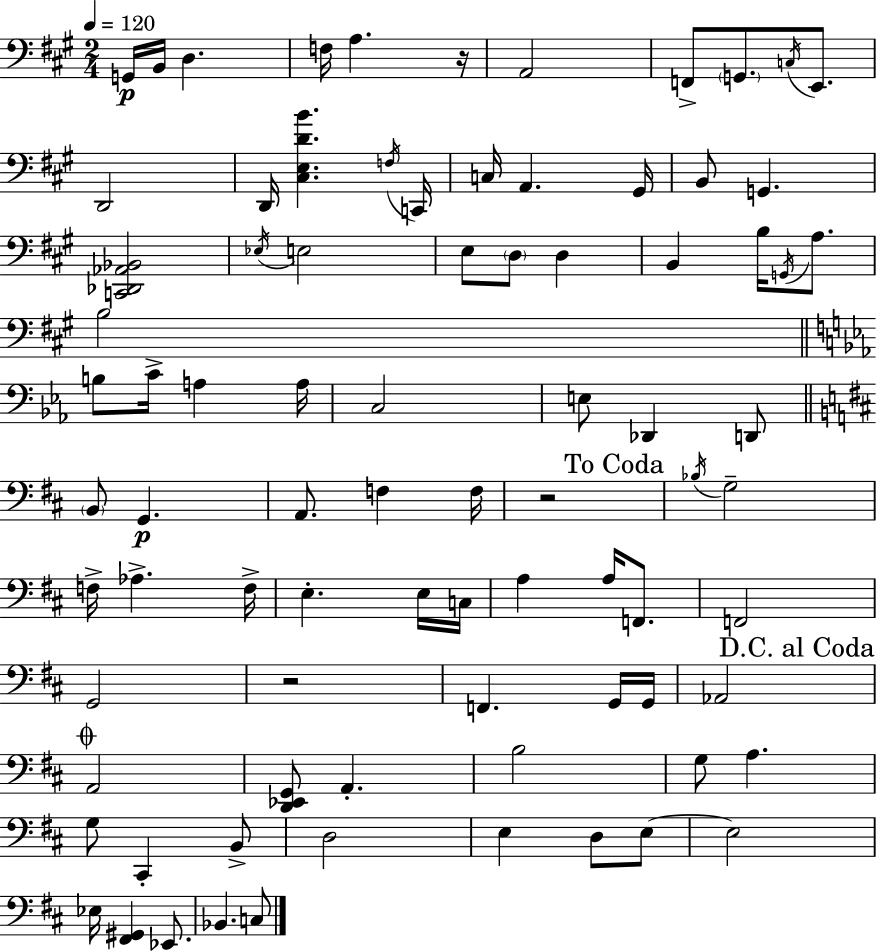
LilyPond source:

{
  \clef bass
  \numericTimeSignature
  \time 2/4
  \key a \major
  \tempo 4 = 120
  g,16\p b,16 d4. | f16 a4. r16 | a,2 | f,8-> \parenthesize g,8. \acciaccatura { c16 } e,8. | \break d,2 | d,16 <cis e d' b'>4. \acciaccatura { f16 } c,16 | c16 a,4. gis,16 | b,8 g,4. | \break <c, des, aes, bes,>2 | \acciaccatura { ees16 } e2 | e8 \parenthesize d8 d4 | b,4 b16 \acciaccatura { g,16 } a8. | \break b2 | \bar "||" \break \key ees \major b8 c'16-> a4 a16 | c2 | e8 des,4 d,8 | \bar "||" \break \key b \minor \parenthesize b,8 g,4.\p | a,8. f4 f16 | r2 | \once \override Score.RehearsalMark.break-visibility = #begin-of-line-invisible \once \override Score.RehearsalMark.self-alignment-X = #RIGHT \mark "To Coda" \acciaccatura { bes16 } g2-- | \break f16-> aes4.-> f16-> | e4.-. e16 c16 | a4 a16 f,8. | f,2 | \break g,2 | r2 | f,4. g,16 g,16 | aes,2 | \break \once \override Score.RehearsalMark.break-visibility = #begin-of-line-invisible \once \override Score.RehearsalMark.self-alignment-X = #RIGHT \mark "D.C. al Coda" <>^\markup { \musicglyph "scripts.coda" } a,2 | <d, ees, g,>8 a,4.-. | b2 | g8 a4. | \break g8 cis,4-. b,8-> | d2 | e4 d8 e8~ | e2 | \break ees16 <fis, gis,>4 ees,8. | bes,4. c8 | \bar "|."
}